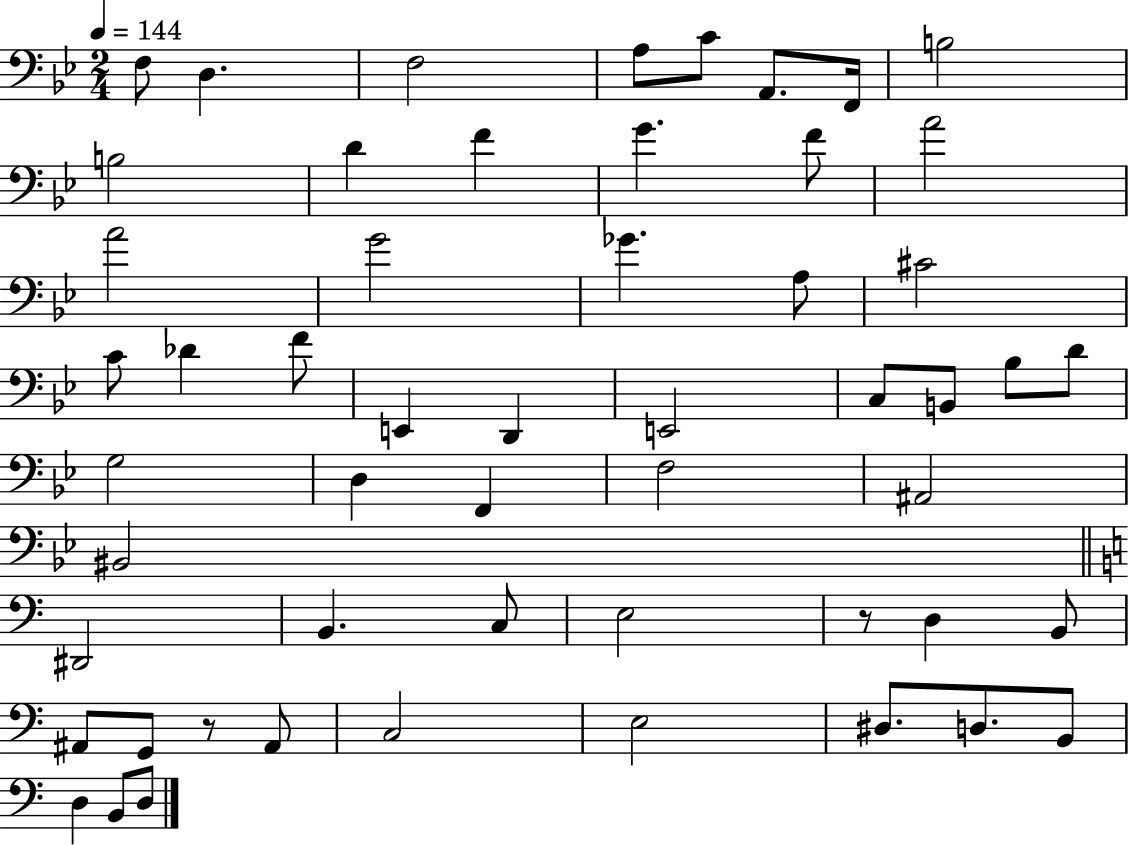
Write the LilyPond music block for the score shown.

{
  \clef bass
  \numericTimeSignature
  \time 2/4
  \key bes \major
  \tempo 4 = 144
  f8 d4. | f2 | a8 c'8 a,8. f,16 | b2 | \break b2 | d'4 f'4 | g'4. f'8 | a'2 | \break a'2 | g'2 | ges'4. a8 | cis'2 | \break c'8 des'4 f'8 | e,4 d,4 | e,2 | c8 b,8 bes8 d'8 | \break g2 | d4 f,4 | f2 | ais,2 | \break bis,2 | \bar "||" \break \key c \major dis,2 | b,4. c8 | e2 | r8 d4 b,8 | \break ais,8 g,8 r8 ais,8 | c2 | e2 | dis8. d8. b,8 | \break d4 b,8 d8 | \bar "|."
}